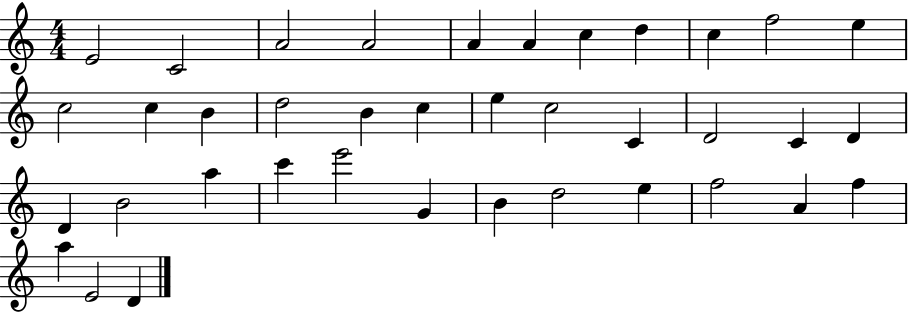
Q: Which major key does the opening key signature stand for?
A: C major